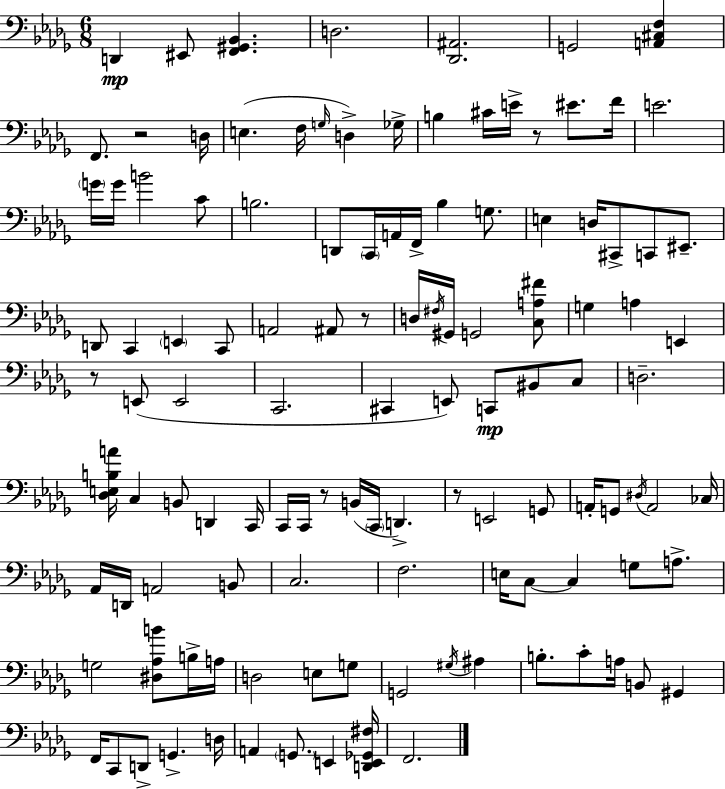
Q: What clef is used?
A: bass